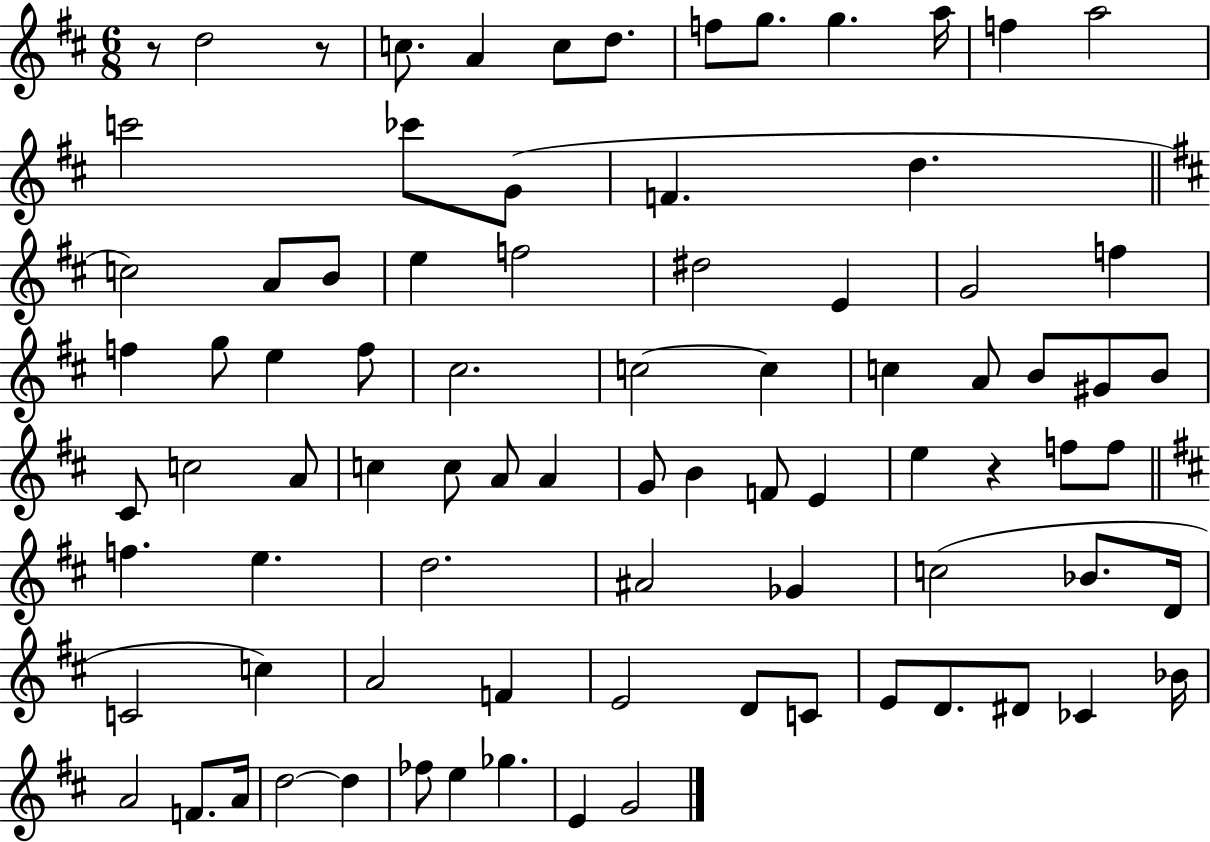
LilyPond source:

{
  \clef treble
  \numericTimeSignature
  \time 6/8
  \key d \major
  r8 d''2 r8 | c''8. a'4 c''8 d''8. | f''8 g''8. g''4. a''16 | f''4 a''2 | \break c'''2 ces'''8 g'8( | f'4. d''4. | \bar "||" \break \key b \minor c''2) a'8 b'8 | e''4 f''2 | dis''2 e'4 | g'2 f''4 | \break f''4 g''8 e''4 f''8 | cis''2. | c''2~ c''4 | c''4 a'8 b'8 gis'8 b'8 | \break cis'8 c''2 a'8 | c''4 c''8 a'8 a'4 | g'8 b'4 f'8 e'4 | e''4 r4 f''8 f''8 | \break \bar "||" \break \key d \major f''4. e''4. | d''2. | ais'2 ges'4 | c''2( bes'8. d'16 | \break c'2 c''4) | a'2 f'4 | e'2 d'8 c'8 | e'8 d'8. dis'8 ces'4 bes'16 | \break a'2 f'8. a'16 | d''2~ d''4 | fes''8 e''4 ges''4. | e'4 g'2 | \break \bar "|."
}